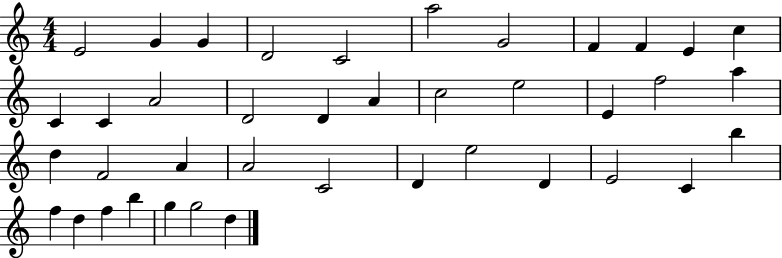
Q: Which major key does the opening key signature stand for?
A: C major